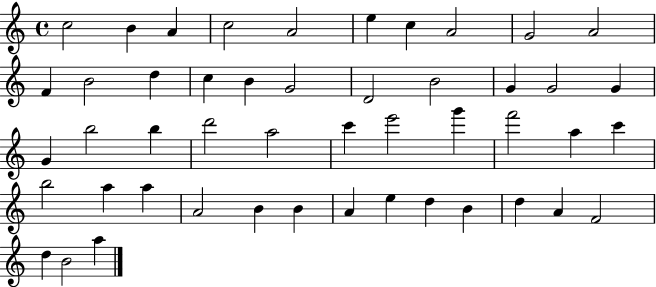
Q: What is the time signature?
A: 4/4